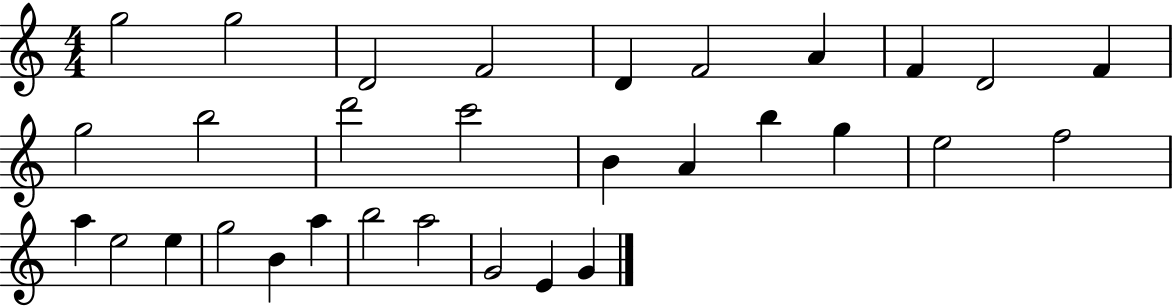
{
  \clef treble
  \numericTimeSignature
  \time 4/4
  \key c \major
  g''2 g''2 | d'2 f'2 | d'4 f'2 a'4 | f'4 d'2 f'4 | \break g''2 b''2 | d'''2 c'''2 | b'4 a'4 b''4 g''4 | e''2 f''2 | \break a''4 e''2 e''4 | g''2 b'4 a''4 | b''2 a''2 | g'2 e'4 g'4 | \break \bar "|."
}